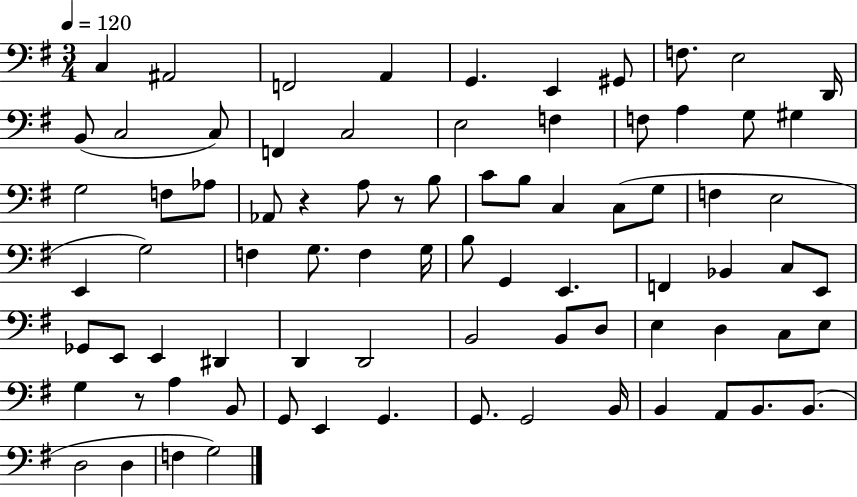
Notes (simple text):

C3/q A#2/h F2/h A2/q G2/q. E2/q G#2/e F3/e. E3/h D2/s B2/e C3/h C3/e F2/q C3/h E3/h F3/q F3/e A3/q G3/e G#3/q G3/h F3/e Ab3/e Ab2/e R/q A3/e R/e B3/e C4/e B3/e C3/q C3/e G3/e F3/q E3/h E2/q G3/h F3/q G3/e. F3/q G3/s B3/e G2/q E2/q. F2/q Bb2/q C3/e E2/e Gb2/e E2/e E2/q D#2/q D2/q D2/h B2/h B2/e D3/e E3/q D3/q C3/e E3/e G3/q R/e A3/q B2/e G2/e E2/q G2/q. G2/e. G2/h B2/s B2/q A2/e B2/e. B2/e. D3/h D3/q F3/q G3/h